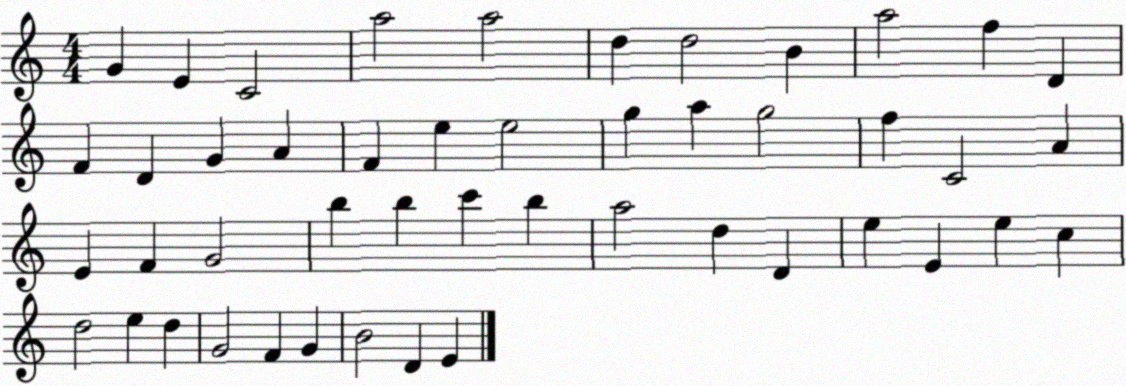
X:1
T:
M:4/4
L:1/8
K:C
G2 E2 C4 | a4 a4 | d2 d4 B2 | a4 f2 D2 |
F2 D2 G2 A2 | F2 e2 e4 | g2 a2 g4 | f2 C4 A2 |
E2 F2 G4 | b2 b2 c'2 b2 | a4 d2 D2 | e2 E2 e2 c2 |
d4 e2 d2 | G4 F2 G2 | B4 D2 E2 |]